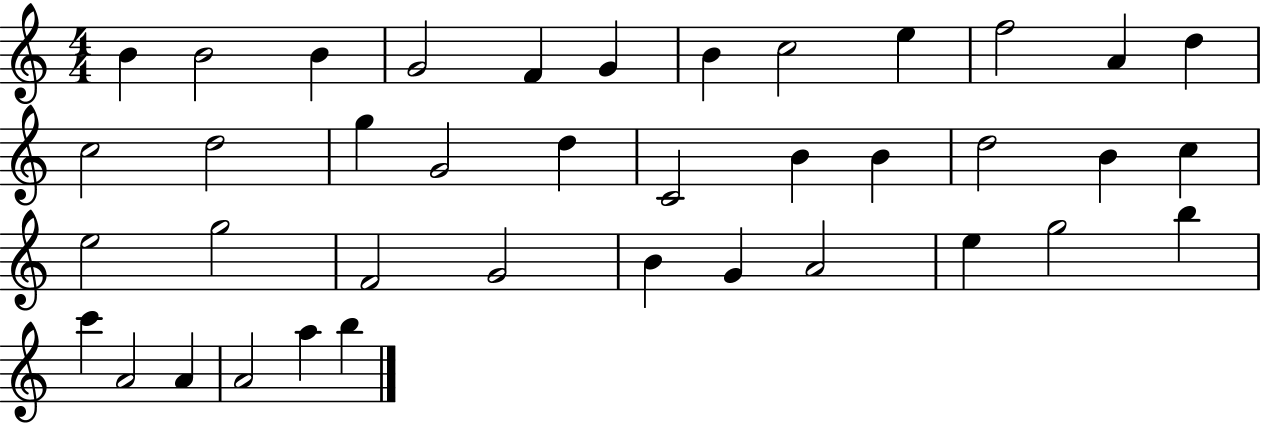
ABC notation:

X:1
T:
M:4/4
L:1/8
K:C
B2 B4 B2 | G4 F2 G2 | B2 c4 e2 | f4 A2 d2 |
c4 d4 | g2 G4 d2 | C4 B2 B2 | d4 B2 c2 |
e4 g4 | F4 G4 | B2 G2 A4 | e2 g4 b2 |
c'2 A4 A2 | A4 a2 b2 |]